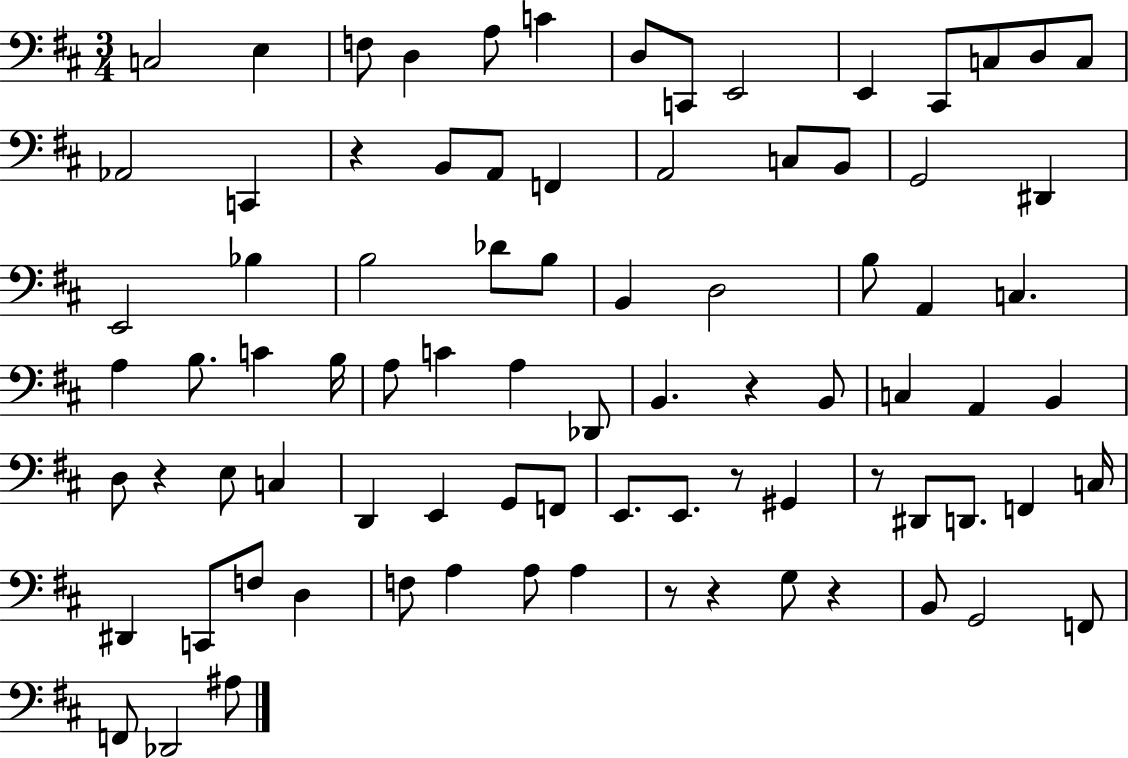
{
  \clef bass
  \numericTimeSignature
  \time 3/4
  \key d \major
  c2 e4 | f8 d4 a8 c'4 | d8 c,8 e,2 | e,4 cis,8 c8 d8 c8 | \break aes,2 c,4 | r4 b,8 a,8 f,4 | a,2 c8 b,8 | g,2 dis,4 | \break e,2 bes4 | b2 des'8 b8 | b,4 d2 | b8 a,4 c4. | \break a4 b8. c'4 b16 | a8 c'4 a4 des,8 | b,4. r4 b,8 | c4 a,4 b,4 | \break d8 r4 e8 c4 | d,4 e,4 g,8 f,8 | e,8. e,8. r8 gis,4 | r8 dis,8 d,8. f,4 c16 | \break dis,4 c,8 f8 d4 | f8 a4 a8 a4 | r8 r4 g8 r4 | b,8 g,2 f,8 | \break f,8 des,2 ais8 | \bar "|."
}